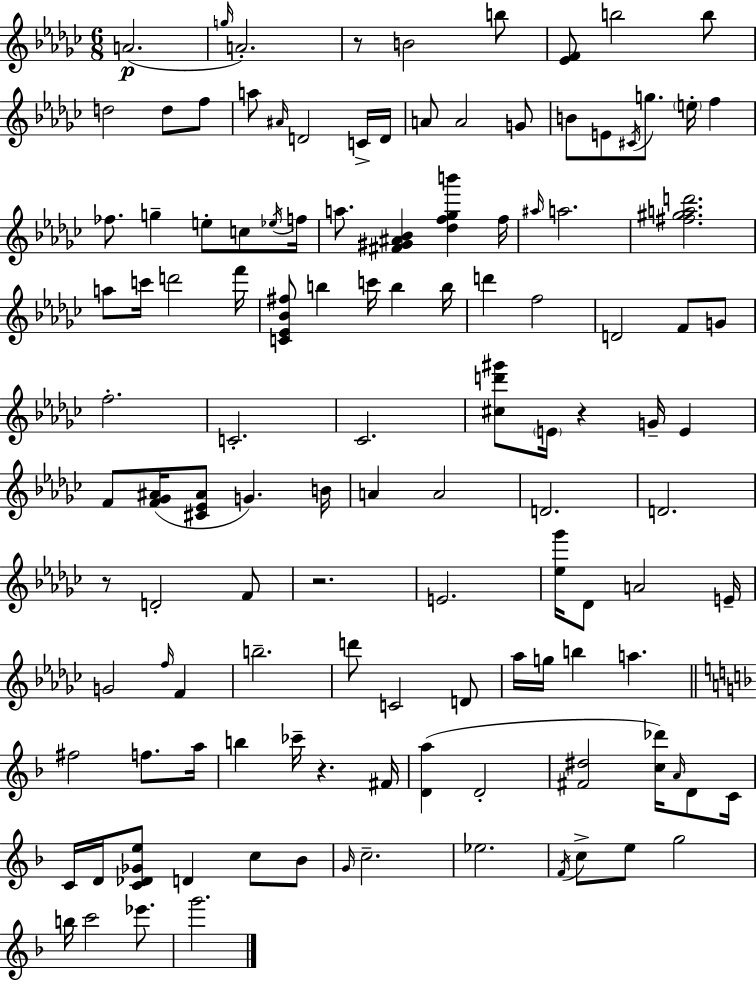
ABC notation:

X:1
T:
M:6/8
L:1/8
K:Ebm
(!p!=A6 | {=g/2} .=A6) | z =B4 =b | [EF] =b4 =b |
=d4 =d f | =a {^A/2} =D4 !accent!=C/2 =D/2 | =A =A4 =G | =B =E {/^C/2} =g3/2 .=e/2 f2 |
_f3/2 !tenuto!=g2 .=e =c {/_e/2} =f/2 | =a3/2 [^F^G^AB]2 [d=f_g=b']2 =f/2 | {^a/2} =a6 | [^f^g=a=d']6 |
=a =c'/2 =d'4 f'/2 | [=CEB^f] =b2 =c'/2 =b2 =b/2 | =d'2 f4 | =D4 F =G |
.f6 | .=C6 | C6 | [^c=d'^g'] =E/2 z2 !tenuto!=G/2 =E2 |
F ([FG^A]/2 [^CE^A] =G3) =B/2 | =A2 =A4 | =D6 | =D6 |
z .=D4 F | z6 | =E6 | [eg']/2 D =A4 !tenuto!=E/2 |
=G4 {f/2} F2 | !tenuto!=b6 | =d' =C4 =D | a/2 =g/2 =b2 =a3 ||
K:F
^f4 =f3/2 a/2 | =b2 !tenuto!_c'/2 z3 ^F/2 | ([Da]2 .D4 | [^F^d]4 [c_d']/2) {A/2} =D C/2 |
C/2 D/2 [C_D_Ge] =D2 c B | {G/2} !tenuto!c6 | _e6 | {/F/2} !accent!c e g4 |
=b/2 c'4 _e'3/2 | g'6 |]